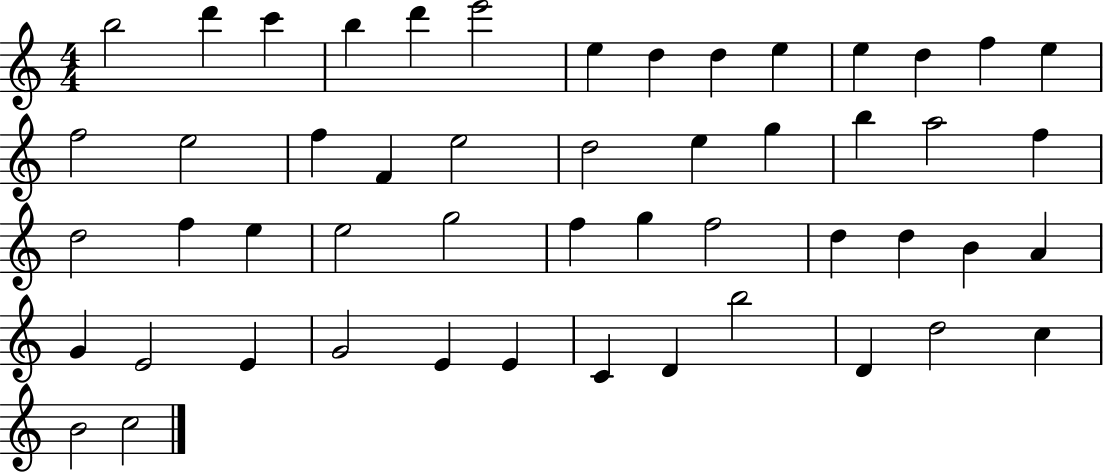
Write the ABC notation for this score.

X:1
T:
M:4/4
L:1/8
K:C
b4 d'2 c'2 | b2 d'2 e'4 | e2 d2 d2 e2 | e2 d2 f2 e2 |
f4 e4 | f2 F2 e4 | d4 e2 g2 | b2 a4 f2 |
d4 f2 e2 | e4 g4 | f2 g2 f4 | d2 d2 B2 A2 |
G2 E4 E2 | G4 E2 E2 | C2 D2 b4 | D2 d4 c2 |
B4 c4 |]